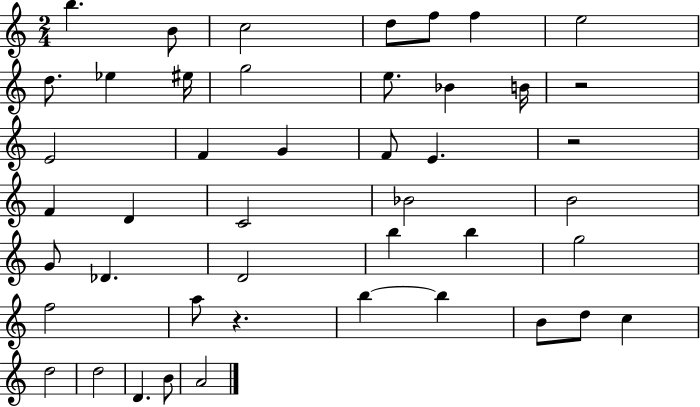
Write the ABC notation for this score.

X:1
T:
M:2/4
L:1/8
K:C
b3 B | c4 | d f f2 | e4 |
d3/2 _e2 ^e/2 | g4 | e3/2 _B2 =B/2 | z4 |
E4 | F2 G2 | F E3 | z4 |
F2 D2 | C4 | _B4 | B4 |
G _D3 | D4 | b2 b2 | g4 |
f4 | a z3 | b2- b2 | B d c2 |
d4 | d4 | D3 B | A4 |]